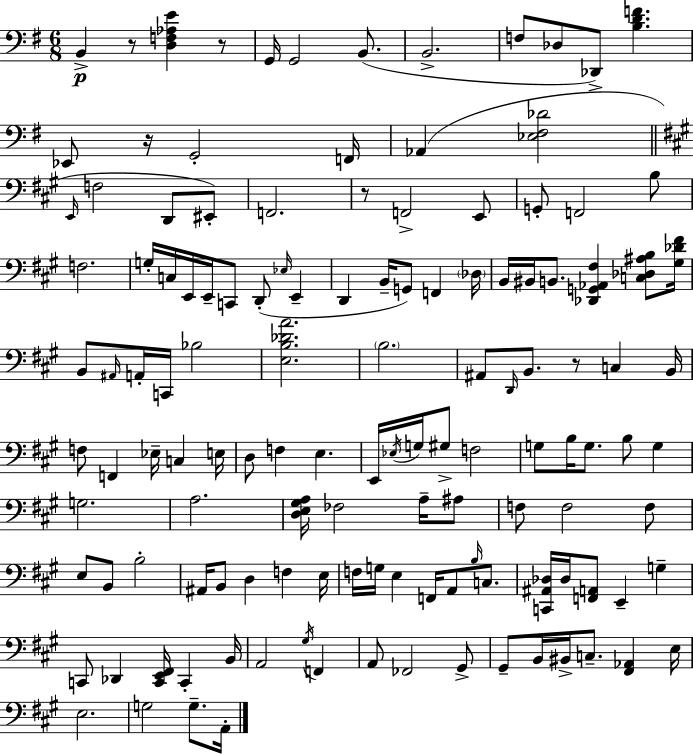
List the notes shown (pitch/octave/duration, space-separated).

B2/q R/e [D3,F3,Ab3,E4]/q R/e G2/s G2/h B2/e. B2/h. F3/e Db3/e Db2/e [B3,D4,F4]/q. Eb2/e R/s G2/h F2/s Ab2/q [Eb3,F#3,Db4]/h {E2/s} F3/h D2/e E#2/e F2/h. R/e F2/h E2/e G2/e F2/h B3/e F3/h. G3/s C3/s E2/s E2/s C2/e D2/e {Eb3/s} E2/q D2/q B2/s G2/e F2/q Db3/s B2/s B#2/s B2/e. [Db2,G2,Ab2,F#3]/q [C3,Db3,A#3,B3]/e [G#3,Db4,F#4]/s B2/e {A#2/s} A2/s C2/s Bb3/h [E3,B3,Db4,A4]/h. B3/h. A#2/e {D2/s} B2/e. R/e C3/q B2/s F3/e F2/q Eb3/s C3/q E3/s D3/e F3/q E3/q. E2/s {Eb3/s} G3/s G#3/e F3/h G3/e B3/s G3/e. B3/e G3/q G3/h. A3/h. [D3,E3,G#3,A3]/s Fb3/h A3/s A#3/e F3/e F3/h F3/e E3/e B2/e B3/h A#2/s B2/e D3/q F3/q E3/s F3/s G3/s E3/q F2/s A2/e {B3/s} C3/e. [C2,A#2,Db3]/s Db3/s [F2,A2]/e E2/q G3/q C2/e Db2/q [C2,E2,F#2]/s C2/q B2/s A2/h {G#3/s} F2/q A2/e Fb2/h G#2/e G#2/e B2/s B#2/s C3/e. [F#2,Ab2]/q E3/s E3/h. G3/h G3/e. A2/s